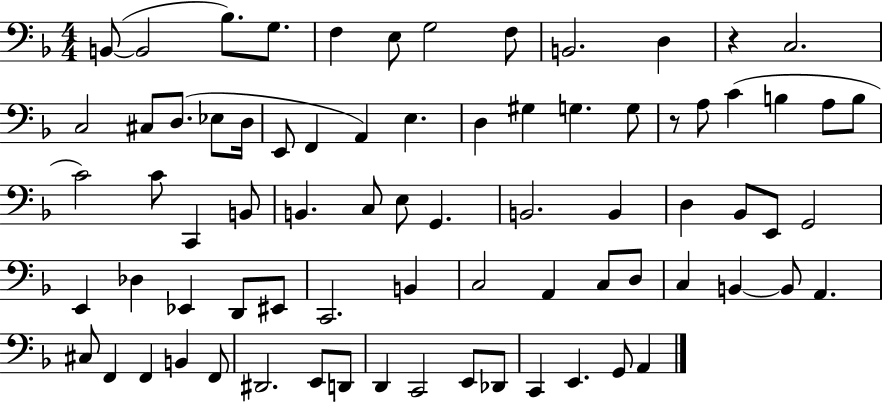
B2/e B2/h Bb3/e. G3/e. F3/q E3/e G3/h F3/e B2/h. D3/q R/q C3/h. C3/h C#3/e D3/e. Eb3/e D3/s E2/e F2/q A2/q E3/q. D3/q G#3/q G3/q. G3/e R/e A3/e C4/q B3/q A3/e B3/e C4/h C4/e C2/q B2/e B2/q. C3/e E3/e G2/q. B2/h. B2/q D3/q Bb2/e E2/e G2/h E2/q Db3/q Eb2/q D2/e E#2/e C2/h. B2/q C3/h A2/q C3/e D3/e C3/q B2/q B2/e A2/q. C#3/e F2/q F2/q B2/q F2/e D#2/h. E2/e D2/e D2/q C2/h E2/e Db2/e C2/q E2/q. G2/e A2/q